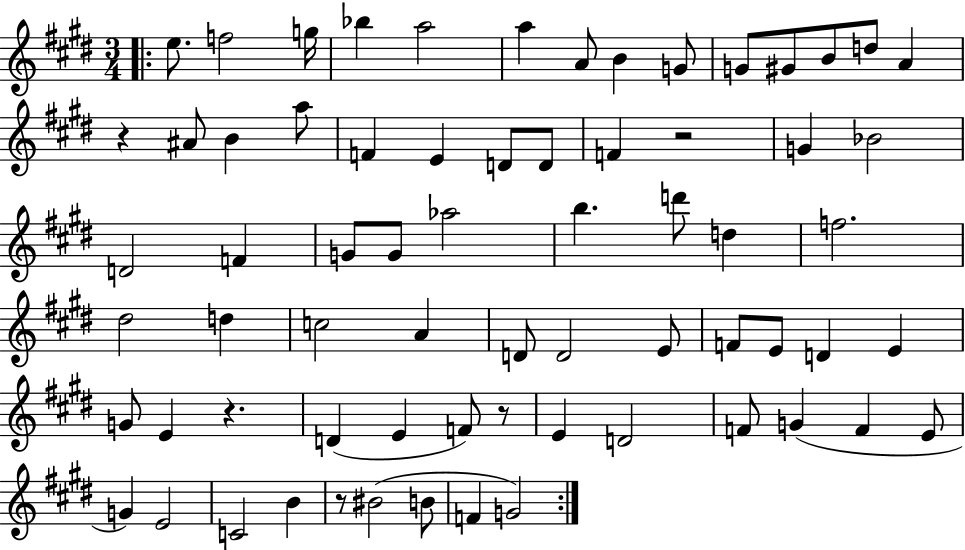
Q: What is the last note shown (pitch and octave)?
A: G4